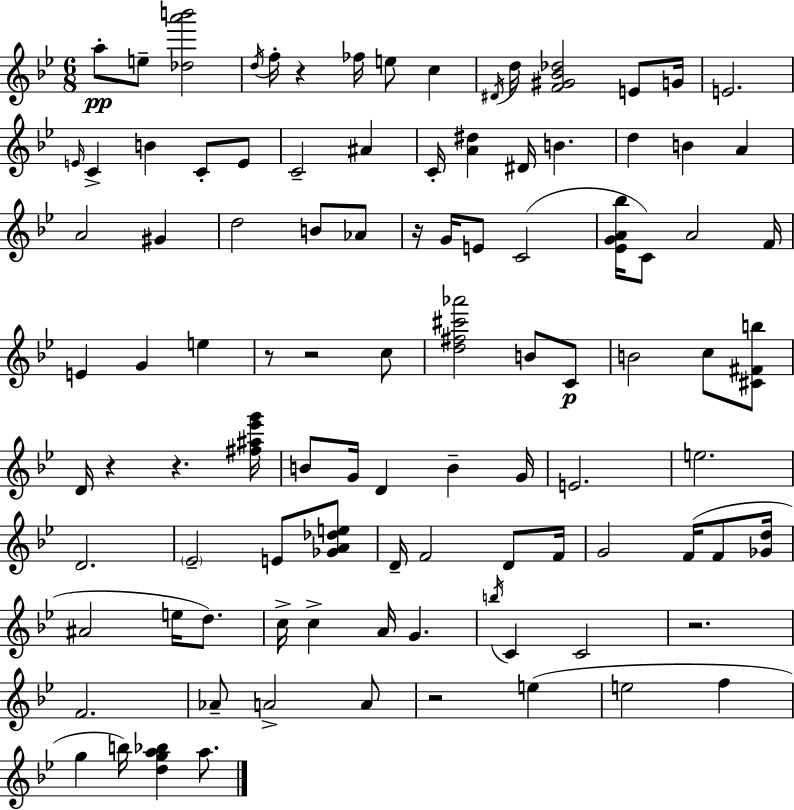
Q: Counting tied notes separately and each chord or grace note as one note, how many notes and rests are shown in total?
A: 100